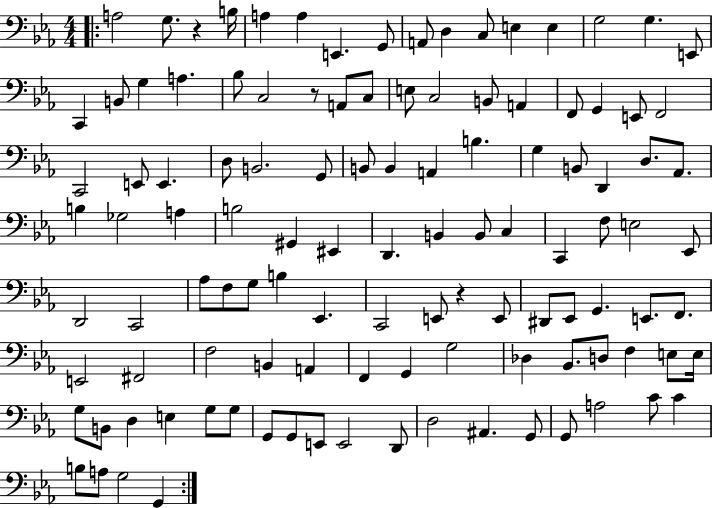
{
  \clef bass
  \numericTimeSignature
  \time 4/4
  \key ees \major
  \repeat volta 2 { \bar ".|:" a2 g8. r4 b16 | a4 a4 e,4. g,8 | a,8 d4 c8 e4 e4 | g2 g4. e,8 | \break c,4 b,8 g4 a4. | bes8 c2 r8 a,8 c8 | e8 c2 b,8 a,4 | f,8 g,4 e,8 f,2 | \break c,2 e,8 e,4. | d8 b,2. g,8 | b,8 b,4 a,4 b4. | g4 b,8 d,4 d8. aes,8. | \break b4 ges2 a4 | b2 gis,4 eis,4 | d,4. b,4 b,8 c4 | c,4 f8 e2 ees,8 | \break d,2 c,2 | aes8 f8 g8 b4 ees,4. | c,2 e,8 r4 e,8 | dis,8 ees,8 g,4. e,8. f,8. | \break e,2 fis,2 | f2 b,4 a,4 | f,4 g,4 g2 | des4 bes,8. d8 f4 e8 e16 | \break g8 b,8 d4 e4 g8 g8 | g,8 g,8 e,8 e,2 d,8 | d2 ais,4. g,8 | g,8 a2 c'8 c'4 | \break b8 a8 g2 g,4 | }
}